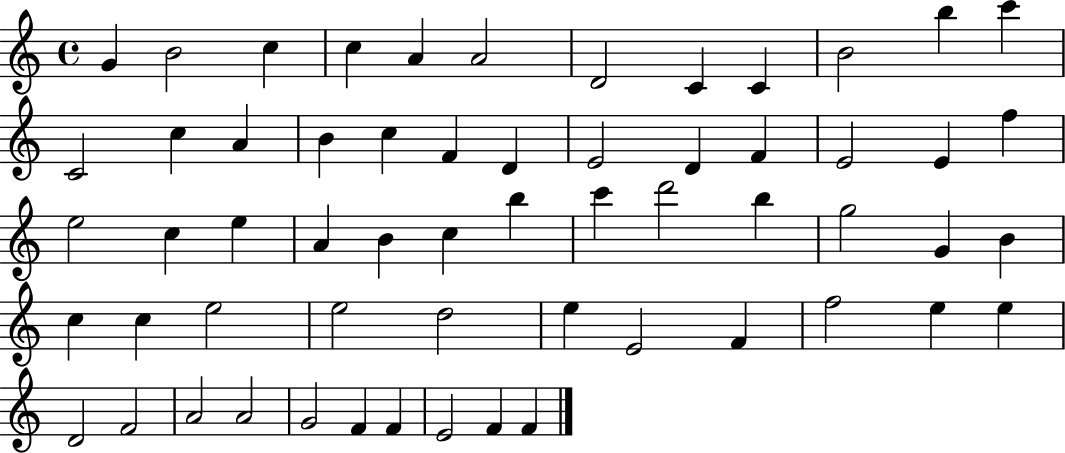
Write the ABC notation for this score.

X:1
T:
M:C
L:1/8
K:C
G2 B4 c2 | c2 A2 A4 | D4 C2 C2 | B4 b2 c'2 |
C4 c2 A2 | B2 c2 F2 D2 | E4 D2 F2 | E4 E2 f2 |
e4 c2 e2 | A2 B2 c2 b2 | c'2 d'4 b2 | g4 G2 B2 |
c2 c2 e4 | e4 d4 | e2 E4 F2 | f4 e2 e2 |
D4 F4 | A4 A4 | G4 F2 F2 | E4 F2 F2 |]